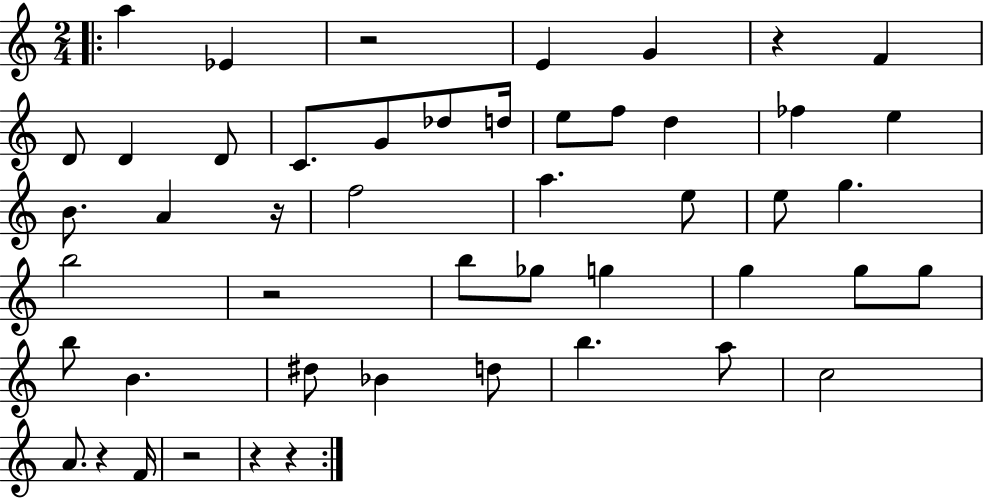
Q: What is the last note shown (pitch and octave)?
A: F4